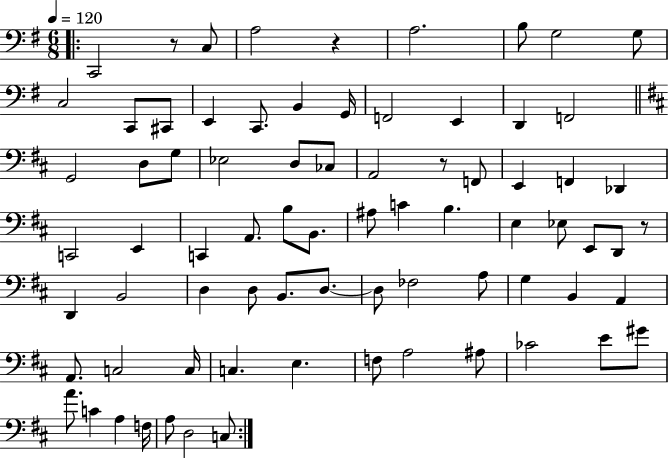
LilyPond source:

{
  \clef bass
  \numericTimeSignature
  \time 6/8
  \key g \major
  \tempo 4 = 120
  \repeat volta 2 { \bar ".|:" c,2 r8 c8 | a2 r4 | a2. | b8 g2 g8 | \break c2 c,8 cis,8 | e,4 c,8. b,4 g,16 | f,2 e,4 | d,4 f,2 | \break \bar "||" \break \key d \major g,2 d8 g8 | ees2 d8 ces8 | a,2 r8 f,8 | e,4 f,4 des,4 | \break c,2 e,4 | c,4 a,8. b8 b,8. | ais8 c'4 b4. | e4 ees8 e,8 d,8 r8 | \break d,4 b,2 | d4 d8 b,8. d8.~ | d8 fes2 a8 | g4 b,4 a,4 | \break a,8. c2 c16 | c4. e4. | f8 a2 ais8 | ces'2 e'8 gis'8 | \break a'8. c'4 a4 f16 | a8 d2 c8 | }
}